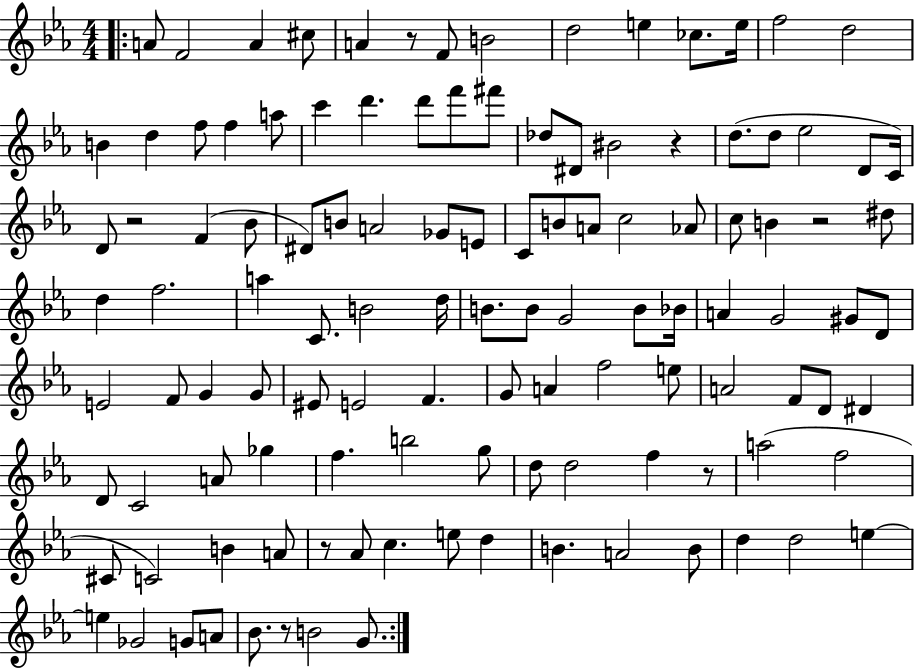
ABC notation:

X:1
T:
M:4/4
L:1/8
K:Eb
|: =A F4 =A2 ^c | =A2 z F =B4 | d4 =e2 _c3/2 =e/2 | f4 d4 |
=B2 d2 f f2 =a | c'2 d'3 d' f' ^f' | _d ^D ^B4 z2 | (d3/2 d e4 D C/2) |
D z4 (F2 B | ^D) =B =A4 _G =E | C =B =A c4 _A | c =B2 z4 ^d |
d2 f6 | =a2 C3/2 =B4 d/2 | =B3/2 =B G4 =B _B/2 | =A2 G4 ^G D |
=E4 F G2 G | ^E =E4 F3 | G =A2 f4 =e | =A4 F D ^D2 |
D C4 =A _g2 | f3 =b4 g | d d4 f2 z | (=a4 f4 |
^C =C4) =B2 =A | z A c3 =e d2 | =B3 =A4 =B | d2 d4 =e2- |
=e2 _G4 =G =A | B3/2 z =B4 G3/2 :|